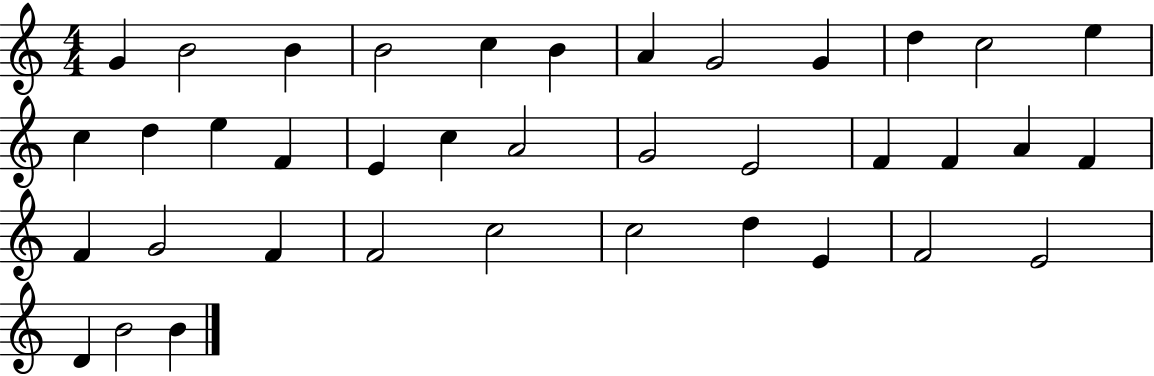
G4/q B4/h B4/q B4/h C5/q B4/q A4/q G4/h G4/q D5/q C5/h E5/q C5/q D5/q E5/q F4/q E4/q C5/q A4/h G4/h E4/h F4/q F4/q A4/q F4/q F4/q G4/h F4/q F4/h C5/h C5/h D5/q E4/q F4/h E4/h D4/q B4/h B4/q